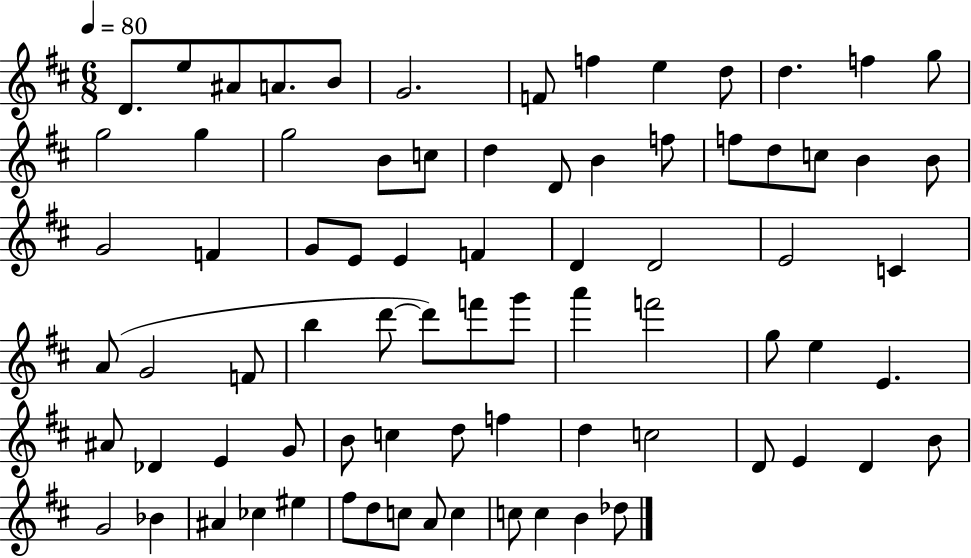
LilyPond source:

{
  \clef treble
  \numericTimeSignature
  \time 6/8
  \key d \major
  \tempo 4 = 80
  d'8. e''8 ais'8 a'8. b'8 | g'2. | f'8 f''4 e''4 d''8 | d''4. f''4 g''8 | \break g''2 g''4 | g''2 b'8 c''8 | d''4 d'8 b'4 f''8 | f''8 d''8 c''8 b'4 b'8 | \break g'2 f'4 | g'8 e'8 e'4 f'4 | d'4 d'2 | e'2 c'4 | \break a'8( g'2 f'8 | b''4 d'''8~ d'''8) f'''8 g'''8 | a'''4 f'''2 | g''8 e''4 e'4. | \break ais'8 des'4 e'4 g'8 | b'8 c''4 d''8 f''4 | d''4 c''2 | d'8 e'4 d'4 b'8 | \break g'2 bes'4 | ais'4 ces''4 eis''4 | fis''8 d''8 c''8 a'8 c''4 | c''8 c''4 b'4 des''8 | \break \bar "|."
}